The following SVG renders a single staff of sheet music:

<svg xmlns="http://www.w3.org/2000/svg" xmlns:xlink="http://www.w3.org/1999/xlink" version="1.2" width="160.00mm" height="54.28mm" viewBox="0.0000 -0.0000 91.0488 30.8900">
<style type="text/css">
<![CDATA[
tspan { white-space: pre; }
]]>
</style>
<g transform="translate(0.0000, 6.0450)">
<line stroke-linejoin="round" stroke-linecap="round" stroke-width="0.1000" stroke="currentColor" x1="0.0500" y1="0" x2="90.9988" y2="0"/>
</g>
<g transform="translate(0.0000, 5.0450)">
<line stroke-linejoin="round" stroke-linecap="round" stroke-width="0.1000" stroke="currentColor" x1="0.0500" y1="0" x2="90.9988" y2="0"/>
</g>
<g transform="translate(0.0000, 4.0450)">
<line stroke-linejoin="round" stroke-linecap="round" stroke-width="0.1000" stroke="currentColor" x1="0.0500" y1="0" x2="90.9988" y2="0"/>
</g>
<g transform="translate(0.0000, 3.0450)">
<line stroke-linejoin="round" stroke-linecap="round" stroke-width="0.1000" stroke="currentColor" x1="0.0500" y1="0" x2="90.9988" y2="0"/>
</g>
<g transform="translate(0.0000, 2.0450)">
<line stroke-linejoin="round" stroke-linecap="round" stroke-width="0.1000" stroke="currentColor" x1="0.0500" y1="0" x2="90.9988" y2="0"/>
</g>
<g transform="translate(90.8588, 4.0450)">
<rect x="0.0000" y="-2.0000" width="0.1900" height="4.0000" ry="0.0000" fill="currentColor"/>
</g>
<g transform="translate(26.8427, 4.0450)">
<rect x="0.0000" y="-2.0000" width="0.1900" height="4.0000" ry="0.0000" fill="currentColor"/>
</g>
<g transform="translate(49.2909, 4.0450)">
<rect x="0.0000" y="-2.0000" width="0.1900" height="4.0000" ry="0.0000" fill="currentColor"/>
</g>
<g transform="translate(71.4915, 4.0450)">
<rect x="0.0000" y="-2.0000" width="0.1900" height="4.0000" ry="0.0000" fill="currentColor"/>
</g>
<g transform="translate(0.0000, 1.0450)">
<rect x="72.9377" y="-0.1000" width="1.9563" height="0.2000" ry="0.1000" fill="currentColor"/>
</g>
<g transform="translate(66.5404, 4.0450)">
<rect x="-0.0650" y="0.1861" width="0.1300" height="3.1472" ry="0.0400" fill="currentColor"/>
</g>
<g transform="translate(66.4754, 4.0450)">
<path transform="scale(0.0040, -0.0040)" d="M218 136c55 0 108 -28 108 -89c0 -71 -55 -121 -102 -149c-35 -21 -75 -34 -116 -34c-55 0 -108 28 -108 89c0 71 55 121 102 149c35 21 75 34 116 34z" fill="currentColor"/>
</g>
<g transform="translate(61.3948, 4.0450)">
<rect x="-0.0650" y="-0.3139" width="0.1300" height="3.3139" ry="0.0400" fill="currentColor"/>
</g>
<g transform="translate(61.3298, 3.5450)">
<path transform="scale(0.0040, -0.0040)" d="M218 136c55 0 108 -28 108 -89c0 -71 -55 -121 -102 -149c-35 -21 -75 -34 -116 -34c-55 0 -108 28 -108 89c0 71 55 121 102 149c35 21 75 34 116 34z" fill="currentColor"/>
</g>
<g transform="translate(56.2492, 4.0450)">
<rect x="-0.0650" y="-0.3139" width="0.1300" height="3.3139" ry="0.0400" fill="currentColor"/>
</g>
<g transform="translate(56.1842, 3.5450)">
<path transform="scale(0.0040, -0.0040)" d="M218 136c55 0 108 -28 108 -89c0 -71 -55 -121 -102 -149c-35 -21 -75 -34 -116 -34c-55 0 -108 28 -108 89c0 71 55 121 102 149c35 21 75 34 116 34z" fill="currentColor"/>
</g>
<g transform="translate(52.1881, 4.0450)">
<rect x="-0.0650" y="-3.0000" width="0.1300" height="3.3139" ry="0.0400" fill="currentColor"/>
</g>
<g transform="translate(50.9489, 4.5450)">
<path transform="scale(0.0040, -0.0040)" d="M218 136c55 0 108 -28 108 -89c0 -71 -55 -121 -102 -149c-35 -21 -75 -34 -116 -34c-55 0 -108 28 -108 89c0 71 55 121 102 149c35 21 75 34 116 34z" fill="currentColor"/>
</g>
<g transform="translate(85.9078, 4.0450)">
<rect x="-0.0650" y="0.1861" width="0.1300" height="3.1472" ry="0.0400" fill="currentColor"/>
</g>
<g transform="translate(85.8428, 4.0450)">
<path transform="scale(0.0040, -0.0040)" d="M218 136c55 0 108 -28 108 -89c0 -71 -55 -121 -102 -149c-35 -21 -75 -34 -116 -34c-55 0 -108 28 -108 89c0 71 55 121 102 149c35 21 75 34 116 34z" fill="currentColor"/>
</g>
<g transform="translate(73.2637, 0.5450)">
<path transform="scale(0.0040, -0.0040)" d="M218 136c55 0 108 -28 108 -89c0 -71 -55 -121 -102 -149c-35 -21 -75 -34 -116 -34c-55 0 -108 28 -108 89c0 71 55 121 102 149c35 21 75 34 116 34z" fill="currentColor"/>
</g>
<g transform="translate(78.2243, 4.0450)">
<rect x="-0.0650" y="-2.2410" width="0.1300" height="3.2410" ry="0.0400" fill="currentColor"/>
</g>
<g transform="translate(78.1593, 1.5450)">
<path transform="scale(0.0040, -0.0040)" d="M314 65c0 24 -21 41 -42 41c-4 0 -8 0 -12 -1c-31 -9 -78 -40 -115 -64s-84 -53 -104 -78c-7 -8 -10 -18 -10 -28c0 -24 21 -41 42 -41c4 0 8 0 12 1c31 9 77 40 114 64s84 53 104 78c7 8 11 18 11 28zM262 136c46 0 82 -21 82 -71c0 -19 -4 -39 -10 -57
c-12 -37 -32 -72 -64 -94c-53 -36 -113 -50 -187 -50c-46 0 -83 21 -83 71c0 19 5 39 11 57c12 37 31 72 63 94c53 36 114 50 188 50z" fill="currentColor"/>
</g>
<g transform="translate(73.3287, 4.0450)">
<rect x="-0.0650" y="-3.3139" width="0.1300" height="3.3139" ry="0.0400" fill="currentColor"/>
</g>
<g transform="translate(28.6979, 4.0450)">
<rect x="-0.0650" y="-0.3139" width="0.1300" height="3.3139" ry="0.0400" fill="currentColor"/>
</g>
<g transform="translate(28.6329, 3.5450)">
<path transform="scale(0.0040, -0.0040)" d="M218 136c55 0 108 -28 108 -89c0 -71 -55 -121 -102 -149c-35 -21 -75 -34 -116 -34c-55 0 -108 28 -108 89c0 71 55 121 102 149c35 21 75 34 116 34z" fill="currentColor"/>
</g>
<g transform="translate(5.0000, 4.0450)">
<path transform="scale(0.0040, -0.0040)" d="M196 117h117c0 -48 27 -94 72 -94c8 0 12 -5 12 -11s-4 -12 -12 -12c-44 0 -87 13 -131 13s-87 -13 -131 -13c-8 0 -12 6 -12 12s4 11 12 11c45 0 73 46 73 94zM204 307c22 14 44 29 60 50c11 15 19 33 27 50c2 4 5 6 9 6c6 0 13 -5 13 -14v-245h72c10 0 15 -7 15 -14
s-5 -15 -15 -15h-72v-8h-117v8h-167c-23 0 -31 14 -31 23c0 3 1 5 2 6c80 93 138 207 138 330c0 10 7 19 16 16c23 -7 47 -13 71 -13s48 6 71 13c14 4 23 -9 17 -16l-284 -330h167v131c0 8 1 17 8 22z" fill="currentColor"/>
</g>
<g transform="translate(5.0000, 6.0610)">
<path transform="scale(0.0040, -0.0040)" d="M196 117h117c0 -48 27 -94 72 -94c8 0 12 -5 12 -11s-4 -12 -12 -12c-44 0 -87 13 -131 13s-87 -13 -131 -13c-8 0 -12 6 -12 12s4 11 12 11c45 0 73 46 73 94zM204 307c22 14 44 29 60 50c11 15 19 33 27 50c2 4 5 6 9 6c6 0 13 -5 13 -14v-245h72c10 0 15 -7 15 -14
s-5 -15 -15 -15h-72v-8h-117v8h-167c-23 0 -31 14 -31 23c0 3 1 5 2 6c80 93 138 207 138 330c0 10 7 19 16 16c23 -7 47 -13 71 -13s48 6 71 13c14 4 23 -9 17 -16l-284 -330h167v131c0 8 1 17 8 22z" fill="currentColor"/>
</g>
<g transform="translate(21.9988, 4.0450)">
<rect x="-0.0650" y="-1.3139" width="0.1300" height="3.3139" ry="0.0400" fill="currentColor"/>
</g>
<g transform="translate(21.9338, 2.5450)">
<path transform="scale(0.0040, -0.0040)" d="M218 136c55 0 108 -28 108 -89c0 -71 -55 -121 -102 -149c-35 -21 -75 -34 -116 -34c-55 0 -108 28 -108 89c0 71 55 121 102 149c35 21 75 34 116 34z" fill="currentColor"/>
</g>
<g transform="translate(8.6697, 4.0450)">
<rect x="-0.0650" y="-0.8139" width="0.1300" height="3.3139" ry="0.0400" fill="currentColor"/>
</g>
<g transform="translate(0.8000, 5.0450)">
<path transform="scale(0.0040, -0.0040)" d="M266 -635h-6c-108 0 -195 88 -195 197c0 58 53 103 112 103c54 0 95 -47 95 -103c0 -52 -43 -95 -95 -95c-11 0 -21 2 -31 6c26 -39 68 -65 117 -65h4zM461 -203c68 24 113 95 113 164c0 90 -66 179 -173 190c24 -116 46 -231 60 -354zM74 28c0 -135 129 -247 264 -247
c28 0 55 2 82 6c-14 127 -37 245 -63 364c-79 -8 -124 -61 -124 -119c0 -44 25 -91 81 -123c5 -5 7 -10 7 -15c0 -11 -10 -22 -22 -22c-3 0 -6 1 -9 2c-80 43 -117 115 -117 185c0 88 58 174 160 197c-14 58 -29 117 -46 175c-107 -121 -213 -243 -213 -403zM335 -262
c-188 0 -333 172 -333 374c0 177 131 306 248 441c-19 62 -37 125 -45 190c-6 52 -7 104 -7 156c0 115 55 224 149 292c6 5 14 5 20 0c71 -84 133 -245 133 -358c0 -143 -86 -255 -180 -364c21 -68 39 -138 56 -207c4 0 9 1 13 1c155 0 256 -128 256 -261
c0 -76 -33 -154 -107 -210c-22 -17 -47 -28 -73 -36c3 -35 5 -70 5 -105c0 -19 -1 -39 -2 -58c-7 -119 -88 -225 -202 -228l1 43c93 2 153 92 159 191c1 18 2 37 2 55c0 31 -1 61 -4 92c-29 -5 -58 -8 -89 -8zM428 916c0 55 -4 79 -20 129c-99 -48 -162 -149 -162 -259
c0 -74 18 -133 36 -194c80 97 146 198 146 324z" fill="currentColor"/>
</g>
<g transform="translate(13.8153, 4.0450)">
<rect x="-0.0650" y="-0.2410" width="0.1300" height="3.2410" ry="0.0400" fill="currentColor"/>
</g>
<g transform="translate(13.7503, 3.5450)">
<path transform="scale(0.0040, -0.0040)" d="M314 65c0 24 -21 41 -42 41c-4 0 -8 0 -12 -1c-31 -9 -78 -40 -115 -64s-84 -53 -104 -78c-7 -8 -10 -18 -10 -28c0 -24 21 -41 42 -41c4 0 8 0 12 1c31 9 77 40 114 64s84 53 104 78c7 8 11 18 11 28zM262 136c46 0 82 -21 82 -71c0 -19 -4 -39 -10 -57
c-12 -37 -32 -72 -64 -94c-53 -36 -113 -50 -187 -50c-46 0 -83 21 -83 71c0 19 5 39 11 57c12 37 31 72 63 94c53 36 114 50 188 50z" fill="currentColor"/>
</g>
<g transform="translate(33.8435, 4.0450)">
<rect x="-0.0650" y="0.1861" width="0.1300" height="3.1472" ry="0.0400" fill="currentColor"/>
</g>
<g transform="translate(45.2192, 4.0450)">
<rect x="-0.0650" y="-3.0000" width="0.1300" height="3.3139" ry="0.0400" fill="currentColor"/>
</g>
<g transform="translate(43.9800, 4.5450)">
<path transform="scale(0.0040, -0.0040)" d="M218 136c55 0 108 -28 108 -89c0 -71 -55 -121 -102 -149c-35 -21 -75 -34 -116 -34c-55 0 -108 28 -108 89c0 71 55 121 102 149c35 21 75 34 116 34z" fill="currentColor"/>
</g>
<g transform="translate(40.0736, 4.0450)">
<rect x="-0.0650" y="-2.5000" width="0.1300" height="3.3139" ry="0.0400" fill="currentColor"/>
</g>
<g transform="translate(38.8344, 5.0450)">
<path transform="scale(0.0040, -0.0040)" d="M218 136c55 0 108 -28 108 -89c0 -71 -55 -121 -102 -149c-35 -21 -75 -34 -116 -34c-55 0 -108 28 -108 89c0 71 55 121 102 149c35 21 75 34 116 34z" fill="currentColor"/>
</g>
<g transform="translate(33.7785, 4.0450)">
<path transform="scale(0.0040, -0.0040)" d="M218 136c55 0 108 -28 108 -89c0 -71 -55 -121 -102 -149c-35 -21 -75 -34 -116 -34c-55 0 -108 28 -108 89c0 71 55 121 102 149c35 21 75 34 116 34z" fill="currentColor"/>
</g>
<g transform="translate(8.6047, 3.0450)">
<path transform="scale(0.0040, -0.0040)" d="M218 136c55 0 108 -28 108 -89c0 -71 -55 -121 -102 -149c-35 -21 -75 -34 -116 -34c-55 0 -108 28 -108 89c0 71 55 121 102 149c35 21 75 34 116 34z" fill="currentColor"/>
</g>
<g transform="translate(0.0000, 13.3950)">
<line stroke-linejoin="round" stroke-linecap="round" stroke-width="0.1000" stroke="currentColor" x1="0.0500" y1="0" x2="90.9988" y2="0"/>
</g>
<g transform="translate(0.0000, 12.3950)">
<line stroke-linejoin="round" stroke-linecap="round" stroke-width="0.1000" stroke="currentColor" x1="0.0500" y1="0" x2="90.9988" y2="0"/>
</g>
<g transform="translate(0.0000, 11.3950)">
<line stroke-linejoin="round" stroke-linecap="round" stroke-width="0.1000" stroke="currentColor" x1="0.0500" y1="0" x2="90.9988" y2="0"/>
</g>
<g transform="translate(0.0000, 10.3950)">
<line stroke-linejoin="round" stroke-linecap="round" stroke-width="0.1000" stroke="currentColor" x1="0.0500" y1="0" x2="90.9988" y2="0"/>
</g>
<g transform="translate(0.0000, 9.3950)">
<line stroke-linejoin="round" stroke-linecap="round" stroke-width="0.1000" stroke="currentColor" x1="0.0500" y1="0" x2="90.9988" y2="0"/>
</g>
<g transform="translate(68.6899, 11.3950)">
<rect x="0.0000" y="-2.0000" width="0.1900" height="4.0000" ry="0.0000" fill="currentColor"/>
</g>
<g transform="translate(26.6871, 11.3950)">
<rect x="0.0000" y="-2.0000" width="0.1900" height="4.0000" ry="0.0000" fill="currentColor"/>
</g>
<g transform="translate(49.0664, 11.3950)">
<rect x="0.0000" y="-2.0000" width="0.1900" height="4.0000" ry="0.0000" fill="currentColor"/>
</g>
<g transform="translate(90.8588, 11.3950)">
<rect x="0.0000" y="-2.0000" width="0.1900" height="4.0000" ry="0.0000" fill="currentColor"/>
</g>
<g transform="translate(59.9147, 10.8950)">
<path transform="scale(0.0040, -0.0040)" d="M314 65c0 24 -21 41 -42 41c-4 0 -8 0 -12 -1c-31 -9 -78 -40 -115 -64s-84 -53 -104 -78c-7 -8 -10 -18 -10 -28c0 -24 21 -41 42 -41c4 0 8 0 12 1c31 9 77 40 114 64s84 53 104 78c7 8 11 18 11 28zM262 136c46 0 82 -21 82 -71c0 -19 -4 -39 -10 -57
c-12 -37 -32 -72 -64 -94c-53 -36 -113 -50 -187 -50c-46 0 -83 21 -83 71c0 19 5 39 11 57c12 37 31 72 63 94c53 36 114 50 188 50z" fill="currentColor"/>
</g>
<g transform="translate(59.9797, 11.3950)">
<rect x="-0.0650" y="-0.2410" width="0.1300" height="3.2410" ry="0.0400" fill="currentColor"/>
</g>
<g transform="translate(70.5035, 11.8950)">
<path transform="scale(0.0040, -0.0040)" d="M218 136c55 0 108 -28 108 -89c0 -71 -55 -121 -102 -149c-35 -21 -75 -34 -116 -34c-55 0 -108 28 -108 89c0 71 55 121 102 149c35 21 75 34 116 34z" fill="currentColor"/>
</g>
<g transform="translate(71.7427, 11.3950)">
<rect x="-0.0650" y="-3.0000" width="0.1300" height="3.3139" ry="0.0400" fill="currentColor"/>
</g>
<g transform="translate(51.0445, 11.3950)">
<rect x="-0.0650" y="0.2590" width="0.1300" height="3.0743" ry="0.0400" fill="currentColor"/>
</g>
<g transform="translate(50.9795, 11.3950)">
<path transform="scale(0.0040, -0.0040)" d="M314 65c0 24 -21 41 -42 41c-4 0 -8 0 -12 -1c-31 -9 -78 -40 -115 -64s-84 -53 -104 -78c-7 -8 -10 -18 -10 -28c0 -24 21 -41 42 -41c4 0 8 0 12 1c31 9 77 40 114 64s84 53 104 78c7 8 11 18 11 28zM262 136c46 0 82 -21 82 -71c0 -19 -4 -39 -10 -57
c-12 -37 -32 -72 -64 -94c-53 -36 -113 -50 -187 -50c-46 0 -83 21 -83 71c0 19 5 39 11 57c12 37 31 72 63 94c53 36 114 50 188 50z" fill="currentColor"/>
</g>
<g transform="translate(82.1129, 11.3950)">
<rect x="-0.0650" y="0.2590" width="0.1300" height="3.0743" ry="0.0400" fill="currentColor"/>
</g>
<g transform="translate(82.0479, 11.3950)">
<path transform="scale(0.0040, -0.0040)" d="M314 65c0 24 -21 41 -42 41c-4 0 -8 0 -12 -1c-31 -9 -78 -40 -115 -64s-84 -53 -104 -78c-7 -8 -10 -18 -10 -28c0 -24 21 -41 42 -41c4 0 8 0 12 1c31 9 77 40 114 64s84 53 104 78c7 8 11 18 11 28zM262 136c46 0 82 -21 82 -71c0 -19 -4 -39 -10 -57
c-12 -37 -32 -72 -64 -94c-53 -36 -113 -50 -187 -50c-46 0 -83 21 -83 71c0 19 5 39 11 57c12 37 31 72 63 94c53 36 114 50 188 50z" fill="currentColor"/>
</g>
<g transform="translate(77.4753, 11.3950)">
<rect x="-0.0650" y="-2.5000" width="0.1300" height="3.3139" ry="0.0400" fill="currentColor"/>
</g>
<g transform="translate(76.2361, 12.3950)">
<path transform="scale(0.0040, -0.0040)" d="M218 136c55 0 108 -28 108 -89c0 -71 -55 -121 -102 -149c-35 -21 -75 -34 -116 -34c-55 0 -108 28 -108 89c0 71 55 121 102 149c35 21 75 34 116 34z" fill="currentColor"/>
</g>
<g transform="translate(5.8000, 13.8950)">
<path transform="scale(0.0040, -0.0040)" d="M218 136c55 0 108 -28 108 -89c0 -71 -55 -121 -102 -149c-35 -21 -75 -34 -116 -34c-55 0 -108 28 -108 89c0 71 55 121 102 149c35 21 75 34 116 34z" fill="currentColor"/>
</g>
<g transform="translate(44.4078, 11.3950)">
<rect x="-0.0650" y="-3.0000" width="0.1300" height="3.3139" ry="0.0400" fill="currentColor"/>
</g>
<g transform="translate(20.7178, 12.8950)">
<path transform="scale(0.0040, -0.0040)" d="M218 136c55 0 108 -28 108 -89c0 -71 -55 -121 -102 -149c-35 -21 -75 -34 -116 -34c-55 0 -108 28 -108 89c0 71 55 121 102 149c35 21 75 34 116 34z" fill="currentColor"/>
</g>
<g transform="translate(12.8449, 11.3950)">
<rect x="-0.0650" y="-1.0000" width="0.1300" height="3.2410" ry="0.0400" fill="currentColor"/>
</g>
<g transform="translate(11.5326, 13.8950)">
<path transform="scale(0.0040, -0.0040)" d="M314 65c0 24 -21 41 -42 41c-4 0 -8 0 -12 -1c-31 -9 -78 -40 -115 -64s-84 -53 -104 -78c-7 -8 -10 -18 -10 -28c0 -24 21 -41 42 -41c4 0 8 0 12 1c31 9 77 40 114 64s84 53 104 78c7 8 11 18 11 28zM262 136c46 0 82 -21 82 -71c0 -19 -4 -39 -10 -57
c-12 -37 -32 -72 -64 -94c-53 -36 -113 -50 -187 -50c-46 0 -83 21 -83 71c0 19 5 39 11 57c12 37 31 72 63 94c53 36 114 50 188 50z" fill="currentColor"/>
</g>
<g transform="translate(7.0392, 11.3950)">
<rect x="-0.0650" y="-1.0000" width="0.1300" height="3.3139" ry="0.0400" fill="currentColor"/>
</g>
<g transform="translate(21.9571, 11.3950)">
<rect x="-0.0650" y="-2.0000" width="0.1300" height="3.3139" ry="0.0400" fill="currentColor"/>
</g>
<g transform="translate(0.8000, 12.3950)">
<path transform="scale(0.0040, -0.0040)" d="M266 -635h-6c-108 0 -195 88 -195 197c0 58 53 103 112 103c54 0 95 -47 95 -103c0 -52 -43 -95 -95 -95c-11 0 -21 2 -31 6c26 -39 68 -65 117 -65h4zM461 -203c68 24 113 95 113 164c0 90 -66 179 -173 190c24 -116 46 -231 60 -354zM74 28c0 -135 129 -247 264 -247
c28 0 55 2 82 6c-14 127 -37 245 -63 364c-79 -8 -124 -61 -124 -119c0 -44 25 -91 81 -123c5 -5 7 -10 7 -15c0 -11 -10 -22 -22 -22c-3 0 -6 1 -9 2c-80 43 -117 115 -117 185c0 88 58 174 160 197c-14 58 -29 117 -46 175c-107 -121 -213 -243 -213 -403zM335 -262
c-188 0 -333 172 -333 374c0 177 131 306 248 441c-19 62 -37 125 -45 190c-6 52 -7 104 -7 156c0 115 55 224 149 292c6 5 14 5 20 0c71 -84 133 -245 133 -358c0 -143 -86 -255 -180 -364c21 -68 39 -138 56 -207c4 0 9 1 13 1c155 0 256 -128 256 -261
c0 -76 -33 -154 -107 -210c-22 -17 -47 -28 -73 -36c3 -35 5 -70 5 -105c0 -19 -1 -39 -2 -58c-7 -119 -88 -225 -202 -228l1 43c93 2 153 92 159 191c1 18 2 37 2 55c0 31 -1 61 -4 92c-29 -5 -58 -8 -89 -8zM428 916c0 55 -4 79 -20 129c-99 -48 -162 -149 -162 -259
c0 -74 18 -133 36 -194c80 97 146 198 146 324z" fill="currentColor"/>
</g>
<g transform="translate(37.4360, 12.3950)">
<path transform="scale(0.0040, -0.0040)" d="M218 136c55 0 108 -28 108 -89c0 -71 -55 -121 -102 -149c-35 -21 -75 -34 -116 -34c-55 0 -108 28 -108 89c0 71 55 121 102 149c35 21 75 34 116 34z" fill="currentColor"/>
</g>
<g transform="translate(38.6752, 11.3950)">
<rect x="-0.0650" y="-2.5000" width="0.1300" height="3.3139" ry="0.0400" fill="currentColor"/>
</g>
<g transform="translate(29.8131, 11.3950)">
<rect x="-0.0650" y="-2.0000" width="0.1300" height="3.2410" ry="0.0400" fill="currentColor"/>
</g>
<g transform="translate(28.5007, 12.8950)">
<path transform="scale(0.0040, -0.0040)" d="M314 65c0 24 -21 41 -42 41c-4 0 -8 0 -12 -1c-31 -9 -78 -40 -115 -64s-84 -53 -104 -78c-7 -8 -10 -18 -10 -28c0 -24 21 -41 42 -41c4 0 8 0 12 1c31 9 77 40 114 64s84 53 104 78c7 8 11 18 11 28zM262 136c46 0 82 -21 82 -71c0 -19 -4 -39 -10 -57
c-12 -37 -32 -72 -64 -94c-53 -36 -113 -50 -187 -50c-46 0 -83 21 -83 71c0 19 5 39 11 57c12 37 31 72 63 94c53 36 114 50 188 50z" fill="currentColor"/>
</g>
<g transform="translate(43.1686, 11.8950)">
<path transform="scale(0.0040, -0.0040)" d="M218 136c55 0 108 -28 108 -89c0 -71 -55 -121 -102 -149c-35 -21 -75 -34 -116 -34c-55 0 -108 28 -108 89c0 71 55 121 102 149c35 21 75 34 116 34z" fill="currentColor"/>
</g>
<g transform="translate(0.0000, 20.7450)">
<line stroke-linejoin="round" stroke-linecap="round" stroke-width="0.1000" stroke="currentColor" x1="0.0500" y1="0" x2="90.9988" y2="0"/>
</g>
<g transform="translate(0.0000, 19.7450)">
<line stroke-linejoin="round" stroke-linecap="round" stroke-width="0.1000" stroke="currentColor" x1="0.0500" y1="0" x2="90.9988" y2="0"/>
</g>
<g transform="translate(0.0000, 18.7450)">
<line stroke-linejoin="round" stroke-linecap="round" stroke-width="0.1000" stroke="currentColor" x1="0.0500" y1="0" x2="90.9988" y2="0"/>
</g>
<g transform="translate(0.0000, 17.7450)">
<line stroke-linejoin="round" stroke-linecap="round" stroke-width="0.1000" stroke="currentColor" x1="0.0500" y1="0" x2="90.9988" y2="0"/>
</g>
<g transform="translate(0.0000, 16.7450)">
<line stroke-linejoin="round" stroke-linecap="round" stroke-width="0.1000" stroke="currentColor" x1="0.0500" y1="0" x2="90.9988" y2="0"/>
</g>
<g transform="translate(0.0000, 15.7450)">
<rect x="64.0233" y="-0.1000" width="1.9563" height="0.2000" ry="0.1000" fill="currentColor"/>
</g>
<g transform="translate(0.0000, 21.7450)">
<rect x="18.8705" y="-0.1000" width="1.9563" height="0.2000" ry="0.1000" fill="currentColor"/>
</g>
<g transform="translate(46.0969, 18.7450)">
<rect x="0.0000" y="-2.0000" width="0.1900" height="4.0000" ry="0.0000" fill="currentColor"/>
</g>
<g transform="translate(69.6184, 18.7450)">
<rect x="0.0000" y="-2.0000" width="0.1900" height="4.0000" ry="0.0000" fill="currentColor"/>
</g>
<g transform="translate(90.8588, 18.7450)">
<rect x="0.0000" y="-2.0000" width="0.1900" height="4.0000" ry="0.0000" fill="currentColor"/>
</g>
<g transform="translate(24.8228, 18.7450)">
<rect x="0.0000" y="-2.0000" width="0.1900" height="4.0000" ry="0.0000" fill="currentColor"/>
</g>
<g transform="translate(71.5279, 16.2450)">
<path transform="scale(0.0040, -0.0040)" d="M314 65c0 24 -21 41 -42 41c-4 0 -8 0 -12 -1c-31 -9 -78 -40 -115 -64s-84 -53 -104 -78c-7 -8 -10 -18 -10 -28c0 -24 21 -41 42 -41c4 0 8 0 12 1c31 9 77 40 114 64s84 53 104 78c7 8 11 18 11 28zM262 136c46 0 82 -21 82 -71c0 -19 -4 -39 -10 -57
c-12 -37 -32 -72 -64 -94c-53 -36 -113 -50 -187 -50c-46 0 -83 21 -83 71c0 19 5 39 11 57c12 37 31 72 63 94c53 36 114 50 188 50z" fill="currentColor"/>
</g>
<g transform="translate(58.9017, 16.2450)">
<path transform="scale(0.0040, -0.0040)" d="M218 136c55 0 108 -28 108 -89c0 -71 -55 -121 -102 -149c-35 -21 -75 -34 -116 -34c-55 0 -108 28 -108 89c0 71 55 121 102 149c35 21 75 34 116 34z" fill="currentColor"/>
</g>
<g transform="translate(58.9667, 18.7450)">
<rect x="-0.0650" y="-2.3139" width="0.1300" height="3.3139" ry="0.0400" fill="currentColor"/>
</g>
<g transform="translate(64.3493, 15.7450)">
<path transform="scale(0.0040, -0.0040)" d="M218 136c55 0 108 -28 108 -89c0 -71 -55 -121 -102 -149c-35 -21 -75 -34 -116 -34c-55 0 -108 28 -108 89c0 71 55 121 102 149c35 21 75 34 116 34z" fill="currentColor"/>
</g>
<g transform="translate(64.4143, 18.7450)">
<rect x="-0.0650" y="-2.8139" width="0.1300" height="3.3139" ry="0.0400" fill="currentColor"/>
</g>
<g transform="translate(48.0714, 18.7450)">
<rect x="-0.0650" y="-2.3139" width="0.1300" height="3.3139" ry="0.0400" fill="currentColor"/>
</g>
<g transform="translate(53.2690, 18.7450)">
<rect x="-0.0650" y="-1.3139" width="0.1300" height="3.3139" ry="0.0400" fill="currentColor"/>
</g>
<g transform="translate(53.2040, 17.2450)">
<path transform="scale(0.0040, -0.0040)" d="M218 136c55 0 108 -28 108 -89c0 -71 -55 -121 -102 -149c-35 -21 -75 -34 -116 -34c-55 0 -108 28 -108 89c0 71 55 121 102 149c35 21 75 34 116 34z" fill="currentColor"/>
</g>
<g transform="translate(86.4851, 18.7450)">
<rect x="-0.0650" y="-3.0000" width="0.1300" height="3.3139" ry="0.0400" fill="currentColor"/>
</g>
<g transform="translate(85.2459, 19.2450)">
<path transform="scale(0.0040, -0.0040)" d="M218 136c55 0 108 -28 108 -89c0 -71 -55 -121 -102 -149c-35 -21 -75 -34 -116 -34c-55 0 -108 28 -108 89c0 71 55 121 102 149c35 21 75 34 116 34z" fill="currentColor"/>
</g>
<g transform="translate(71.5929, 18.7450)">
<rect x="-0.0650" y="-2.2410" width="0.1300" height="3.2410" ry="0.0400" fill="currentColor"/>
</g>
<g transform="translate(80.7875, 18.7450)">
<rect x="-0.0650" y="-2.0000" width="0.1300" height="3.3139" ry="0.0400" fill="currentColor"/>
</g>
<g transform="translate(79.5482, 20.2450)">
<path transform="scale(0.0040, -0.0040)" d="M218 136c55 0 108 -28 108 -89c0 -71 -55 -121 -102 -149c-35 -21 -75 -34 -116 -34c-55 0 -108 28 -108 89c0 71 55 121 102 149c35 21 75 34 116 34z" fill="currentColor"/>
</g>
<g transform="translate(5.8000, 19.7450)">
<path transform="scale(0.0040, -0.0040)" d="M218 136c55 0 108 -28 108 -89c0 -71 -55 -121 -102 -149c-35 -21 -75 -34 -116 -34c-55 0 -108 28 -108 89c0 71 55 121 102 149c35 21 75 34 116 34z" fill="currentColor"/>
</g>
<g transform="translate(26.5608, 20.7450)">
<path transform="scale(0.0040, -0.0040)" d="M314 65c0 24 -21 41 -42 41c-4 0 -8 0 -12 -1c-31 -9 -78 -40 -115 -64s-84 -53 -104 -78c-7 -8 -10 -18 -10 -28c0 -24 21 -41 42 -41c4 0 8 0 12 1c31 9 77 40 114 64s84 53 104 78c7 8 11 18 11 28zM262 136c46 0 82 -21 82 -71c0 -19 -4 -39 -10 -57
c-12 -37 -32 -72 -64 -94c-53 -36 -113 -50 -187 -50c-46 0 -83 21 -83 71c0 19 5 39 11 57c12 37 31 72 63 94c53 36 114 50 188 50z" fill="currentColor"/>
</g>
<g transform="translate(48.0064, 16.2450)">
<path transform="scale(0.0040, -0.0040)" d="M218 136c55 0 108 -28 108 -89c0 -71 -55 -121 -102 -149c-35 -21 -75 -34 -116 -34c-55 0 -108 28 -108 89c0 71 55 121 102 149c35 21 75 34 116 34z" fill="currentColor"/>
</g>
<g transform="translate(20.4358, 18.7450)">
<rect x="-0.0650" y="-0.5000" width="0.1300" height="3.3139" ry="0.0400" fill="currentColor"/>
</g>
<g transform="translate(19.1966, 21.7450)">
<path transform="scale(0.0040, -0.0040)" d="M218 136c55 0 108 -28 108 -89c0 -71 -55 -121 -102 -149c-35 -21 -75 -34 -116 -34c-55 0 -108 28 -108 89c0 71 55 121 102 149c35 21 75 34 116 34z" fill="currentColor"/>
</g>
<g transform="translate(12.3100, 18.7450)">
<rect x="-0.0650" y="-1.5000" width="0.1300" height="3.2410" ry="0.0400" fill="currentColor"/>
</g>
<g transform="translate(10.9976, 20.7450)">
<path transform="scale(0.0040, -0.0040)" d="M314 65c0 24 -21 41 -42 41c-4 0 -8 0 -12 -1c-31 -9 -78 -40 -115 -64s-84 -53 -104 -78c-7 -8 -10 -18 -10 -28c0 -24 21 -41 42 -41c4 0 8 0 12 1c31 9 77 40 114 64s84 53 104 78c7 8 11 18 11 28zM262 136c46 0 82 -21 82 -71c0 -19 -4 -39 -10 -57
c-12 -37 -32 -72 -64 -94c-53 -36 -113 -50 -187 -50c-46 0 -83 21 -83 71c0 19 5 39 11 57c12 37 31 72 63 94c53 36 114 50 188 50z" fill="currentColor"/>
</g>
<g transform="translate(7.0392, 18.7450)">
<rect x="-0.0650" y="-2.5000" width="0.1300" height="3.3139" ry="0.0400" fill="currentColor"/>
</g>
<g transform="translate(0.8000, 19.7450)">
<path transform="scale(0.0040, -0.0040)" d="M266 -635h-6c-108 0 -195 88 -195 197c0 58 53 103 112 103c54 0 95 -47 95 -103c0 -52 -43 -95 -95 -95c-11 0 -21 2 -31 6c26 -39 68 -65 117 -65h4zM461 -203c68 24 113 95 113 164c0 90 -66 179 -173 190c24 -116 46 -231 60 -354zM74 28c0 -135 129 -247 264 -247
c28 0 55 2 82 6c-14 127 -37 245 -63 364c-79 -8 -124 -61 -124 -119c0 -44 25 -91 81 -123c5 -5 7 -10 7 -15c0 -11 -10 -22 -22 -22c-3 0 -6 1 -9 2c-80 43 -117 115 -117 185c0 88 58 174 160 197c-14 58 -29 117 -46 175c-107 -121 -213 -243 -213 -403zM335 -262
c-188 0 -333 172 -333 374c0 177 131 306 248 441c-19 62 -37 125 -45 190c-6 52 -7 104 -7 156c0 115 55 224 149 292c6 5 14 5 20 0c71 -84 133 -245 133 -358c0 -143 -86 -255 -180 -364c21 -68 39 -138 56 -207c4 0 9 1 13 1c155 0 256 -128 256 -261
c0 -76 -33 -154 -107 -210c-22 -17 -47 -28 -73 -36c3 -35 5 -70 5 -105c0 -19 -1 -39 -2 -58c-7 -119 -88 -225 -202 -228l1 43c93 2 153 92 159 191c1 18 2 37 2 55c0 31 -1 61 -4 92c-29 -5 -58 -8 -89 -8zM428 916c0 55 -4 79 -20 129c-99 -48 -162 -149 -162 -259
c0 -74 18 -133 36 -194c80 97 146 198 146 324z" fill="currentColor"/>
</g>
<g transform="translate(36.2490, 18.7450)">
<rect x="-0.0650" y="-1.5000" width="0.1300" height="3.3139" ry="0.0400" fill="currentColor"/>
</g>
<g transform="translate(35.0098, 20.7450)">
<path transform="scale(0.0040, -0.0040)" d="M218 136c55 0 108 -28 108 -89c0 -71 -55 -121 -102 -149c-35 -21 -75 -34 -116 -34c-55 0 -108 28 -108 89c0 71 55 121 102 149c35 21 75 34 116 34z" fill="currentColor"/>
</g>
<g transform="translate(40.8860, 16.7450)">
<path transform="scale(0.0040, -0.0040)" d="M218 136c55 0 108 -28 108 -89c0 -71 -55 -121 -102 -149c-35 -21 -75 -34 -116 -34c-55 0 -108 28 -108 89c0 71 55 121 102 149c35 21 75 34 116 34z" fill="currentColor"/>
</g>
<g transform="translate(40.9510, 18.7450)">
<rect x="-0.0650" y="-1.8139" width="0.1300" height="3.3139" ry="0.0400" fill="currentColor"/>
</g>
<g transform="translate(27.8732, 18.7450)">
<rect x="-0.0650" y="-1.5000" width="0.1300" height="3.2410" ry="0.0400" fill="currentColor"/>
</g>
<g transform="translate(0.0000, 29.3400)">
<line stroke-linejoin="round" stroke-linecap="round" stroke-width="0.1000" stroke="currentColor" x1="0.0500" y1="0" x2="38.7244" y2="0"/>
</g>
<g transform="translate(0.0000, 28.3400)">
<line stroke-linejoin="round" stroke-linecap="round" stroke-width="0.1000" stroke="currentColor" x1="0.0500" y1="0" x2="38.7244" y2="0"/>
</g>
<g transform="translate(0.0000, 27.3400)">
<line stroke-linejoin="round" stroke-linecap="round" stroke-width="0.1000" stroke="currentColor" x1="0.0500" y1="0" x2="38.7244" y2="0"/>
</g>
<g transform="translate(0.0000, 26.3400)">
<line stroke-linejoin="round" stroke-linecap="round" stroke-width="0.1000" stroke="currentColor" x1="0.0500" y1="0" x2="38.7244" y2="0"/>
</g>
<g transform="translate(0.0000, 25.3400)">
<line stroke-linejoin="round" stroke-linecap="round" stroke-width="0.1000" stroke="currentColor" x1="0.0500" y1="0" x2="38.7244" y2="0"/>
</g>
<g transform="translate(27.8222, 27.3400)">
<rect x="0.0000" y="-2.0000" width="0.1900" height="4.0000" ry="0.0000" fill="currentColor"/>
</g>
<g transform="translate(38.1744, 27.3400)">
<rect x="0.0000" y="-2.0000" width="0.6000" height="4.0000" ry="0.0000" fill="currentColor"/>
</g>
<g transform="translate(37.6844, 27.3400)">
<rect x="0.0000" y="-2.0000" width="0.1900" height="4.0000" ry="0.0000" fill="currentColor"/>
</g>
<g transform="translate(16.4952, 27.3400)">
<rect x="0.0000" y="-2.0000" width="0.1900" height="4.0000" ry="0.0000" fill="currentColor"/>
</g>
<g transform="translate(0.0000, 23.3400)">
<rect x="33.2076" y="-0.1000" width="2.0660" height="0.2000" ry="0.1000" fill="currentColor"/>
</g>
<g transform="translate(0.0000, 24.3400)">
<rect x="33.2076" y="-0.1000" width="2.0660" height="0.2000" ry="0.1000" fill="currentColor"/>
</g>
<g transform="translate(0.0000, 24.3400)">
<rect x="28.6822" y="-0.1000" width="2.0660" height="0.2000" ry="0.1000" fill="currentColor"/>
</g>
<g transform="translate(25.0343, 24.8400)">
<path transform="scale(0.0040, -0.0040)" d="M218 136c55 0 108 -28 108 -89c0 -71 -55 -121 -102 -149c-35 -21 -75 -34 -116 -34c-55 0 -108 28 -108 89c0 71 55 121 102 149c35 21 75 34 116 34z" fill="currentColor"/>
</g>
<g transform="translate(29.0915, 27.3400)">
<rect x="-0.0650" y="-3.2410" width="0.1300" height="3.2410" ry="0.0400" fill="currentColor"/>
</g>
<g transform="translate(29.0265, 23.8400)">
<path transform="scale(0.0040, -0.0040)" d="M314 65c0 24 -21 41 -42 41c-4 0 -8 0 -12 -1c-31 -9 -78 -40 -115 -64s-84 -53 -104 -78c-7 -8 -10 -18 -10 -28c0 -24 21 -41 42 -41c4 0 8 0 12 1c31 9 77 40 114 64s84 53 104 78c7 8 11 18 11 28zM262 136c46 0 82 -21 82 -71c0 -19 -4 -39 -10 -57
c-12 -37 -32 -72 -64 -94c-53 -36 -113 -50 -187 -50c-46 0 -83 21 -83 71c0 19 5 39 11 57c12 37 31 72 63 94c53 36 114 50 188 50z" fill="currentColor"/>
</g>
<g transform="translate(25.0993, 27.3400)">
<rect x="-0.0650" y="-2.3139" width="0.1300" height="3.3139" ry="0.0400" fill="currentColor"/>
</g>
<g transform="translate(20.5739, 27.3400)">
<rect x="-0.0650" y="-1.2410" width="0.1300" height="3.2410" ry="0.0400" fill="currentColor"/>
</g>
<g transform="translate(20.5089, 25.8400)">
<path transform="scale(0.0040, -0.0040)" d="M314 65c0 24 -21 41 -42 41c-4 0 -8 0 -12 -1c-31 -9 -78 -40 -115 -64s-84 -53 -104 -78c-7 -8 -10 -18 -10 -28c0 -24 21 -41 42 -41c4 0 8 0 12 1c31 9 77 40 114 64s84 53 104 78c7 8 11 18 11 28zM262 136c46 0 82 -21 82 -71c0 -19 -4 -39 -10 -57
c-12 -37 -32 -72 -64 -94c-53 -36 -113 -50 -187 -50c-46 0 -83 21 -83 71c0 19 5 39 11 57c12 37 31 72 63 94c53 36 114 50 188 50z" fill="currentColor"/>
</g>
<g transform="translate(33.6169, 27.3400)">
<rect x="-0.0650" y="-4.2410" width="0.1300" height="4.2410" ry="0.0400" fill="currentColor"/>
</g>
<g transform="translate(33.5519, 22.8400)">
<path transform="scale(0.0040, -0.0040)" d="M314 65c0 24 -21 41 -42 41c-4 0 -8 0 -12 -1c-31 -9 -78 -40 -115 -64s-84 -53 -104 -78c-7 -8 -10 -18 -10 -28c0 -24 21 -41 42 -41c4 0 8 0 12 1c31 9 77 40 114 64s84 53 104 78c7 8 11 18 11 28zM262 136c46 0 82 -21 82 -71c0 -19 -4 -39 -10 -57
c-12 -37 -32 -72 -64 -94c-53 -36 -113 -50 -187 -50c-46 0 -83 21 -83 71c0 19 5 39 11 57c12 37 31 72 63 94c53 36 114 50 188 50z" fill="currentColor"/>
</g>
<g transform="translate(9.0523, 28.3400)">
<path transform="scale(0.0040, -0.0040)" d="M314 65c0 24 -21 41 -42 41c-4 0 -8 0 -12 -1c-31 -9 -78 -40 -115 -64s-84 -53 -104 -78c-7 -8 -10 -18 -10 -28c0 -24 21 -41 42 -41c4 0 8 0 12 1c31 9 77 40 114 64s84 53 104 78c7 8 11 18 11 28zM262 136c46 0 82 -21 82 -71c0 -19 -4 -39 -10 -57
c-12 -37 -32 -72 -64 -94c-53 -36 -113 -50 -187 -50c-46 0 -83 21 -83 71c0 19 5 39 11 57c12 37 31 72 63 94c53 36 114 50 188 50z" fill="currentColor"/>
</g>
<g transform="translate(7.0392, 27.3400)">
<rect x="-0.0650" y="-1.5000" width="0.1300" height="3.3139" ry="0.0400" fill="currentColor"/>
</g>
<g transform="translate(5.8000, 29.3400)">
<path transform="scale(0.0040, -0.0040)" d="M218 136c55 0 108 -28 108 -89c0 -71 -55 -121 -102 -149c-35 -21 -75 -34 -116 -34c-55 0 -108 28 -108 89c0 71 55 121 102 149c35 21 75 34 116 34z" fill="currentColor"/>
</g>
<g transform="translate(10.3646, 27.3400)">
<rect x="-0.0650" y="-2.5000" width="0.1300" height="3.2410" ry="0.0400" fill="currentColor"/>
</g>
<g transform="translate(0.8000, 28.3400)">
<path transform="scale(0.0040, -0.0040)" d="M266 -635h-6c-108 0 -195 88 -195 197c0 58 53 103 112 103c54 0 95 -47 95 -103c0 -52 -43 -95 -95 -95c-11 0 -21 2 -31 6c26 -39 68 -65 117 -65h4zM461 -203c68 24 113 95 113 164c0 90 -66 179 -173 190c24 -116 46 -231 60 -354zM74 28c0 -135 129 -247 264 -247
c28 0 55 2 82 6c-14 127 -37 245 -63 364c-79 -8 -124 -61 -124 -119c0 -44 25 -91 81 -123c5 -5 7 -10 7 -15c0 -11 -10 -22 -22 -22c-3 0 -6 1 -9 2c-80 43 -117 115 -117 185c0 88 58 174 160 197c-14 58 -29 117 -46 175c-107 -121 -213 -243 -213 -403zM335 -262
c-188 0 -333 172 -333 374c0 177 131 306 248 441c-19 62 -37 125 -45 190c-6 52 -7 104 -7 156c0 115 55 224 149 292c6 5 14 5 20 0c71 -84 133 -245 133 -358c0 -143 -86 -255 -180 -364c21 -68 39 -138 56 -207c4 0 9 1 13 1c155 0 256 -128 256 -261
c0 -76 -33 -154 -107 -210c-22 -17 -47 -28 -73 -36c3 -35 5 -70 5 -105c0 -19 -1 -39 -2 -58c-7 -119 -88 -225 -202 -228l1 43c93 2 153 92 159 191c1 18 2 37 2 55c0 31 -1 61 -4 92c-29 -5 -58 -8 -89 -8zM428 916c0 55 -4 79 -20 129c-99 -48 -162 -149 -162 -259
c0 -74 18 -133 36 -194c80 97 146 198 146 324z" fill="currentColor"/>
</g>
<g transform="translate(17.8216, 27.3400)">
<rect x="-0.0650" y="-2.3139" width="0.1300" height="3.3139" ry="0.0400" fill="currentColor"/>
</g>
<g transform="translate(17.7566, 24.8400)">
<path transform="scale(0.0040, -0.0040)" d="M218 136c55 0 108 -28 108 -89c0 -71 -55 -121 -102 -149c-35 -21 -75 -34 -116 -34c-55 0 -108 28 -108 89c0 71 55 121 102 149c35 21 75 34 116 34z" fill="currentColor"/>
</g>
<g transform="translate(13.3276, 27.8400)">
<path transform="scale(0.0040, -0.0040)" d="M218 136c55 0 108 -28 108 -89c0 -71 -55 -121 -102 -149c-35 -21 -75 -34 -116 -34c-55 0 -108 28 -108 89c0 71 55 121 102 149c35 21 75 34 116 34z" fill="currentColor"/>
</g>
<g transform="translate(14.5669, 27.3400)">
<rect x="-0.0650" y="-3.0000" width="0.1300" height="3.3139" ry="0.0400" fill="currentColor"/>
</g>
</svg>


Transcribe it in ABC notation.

X:1
T:
M:4/4
L:1/8
K:C
d2 c4 e2 | c2 B2 G2 A2 | A2 c2 c2 B2 | b2 g4 B2 |
D2 D4 F2 | F4 G2 A2 | B4 c4 | A2 G2 B4 |
G2 E4 C2 | E4 E2 f2 | g2 e2 g2 a2 | g4 F2 A2 |
E2 G4 A2 | g2 e4 g2 | b4 d'4 |]